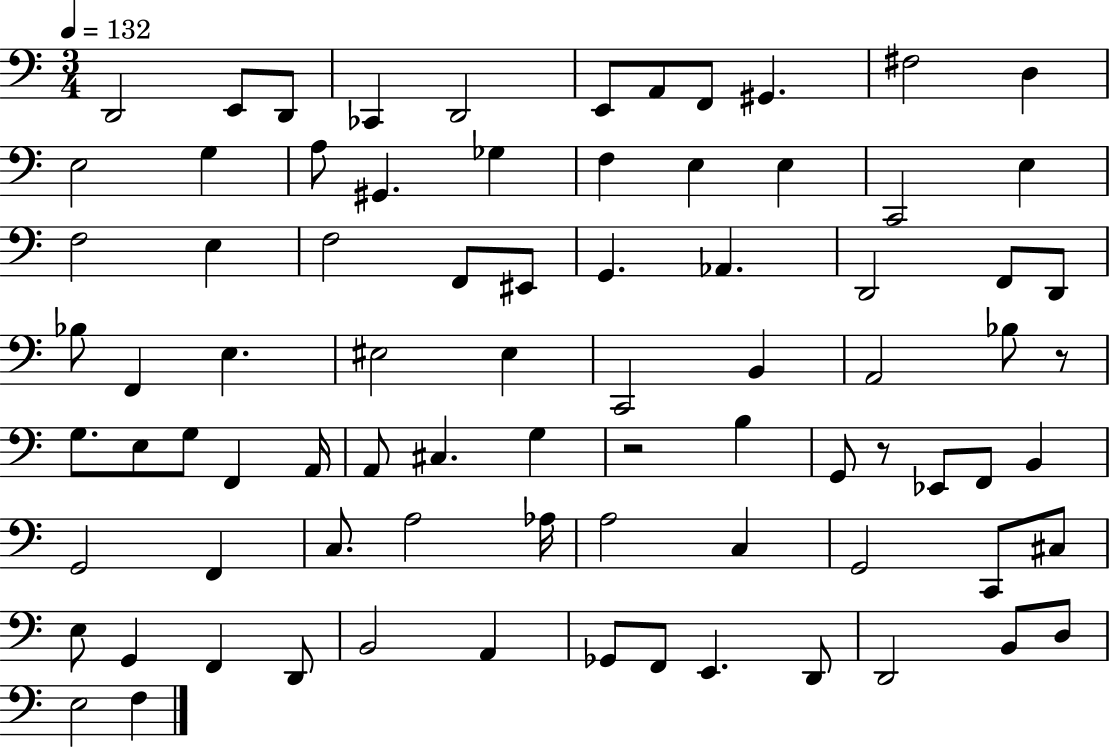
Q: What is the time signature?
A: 3/4